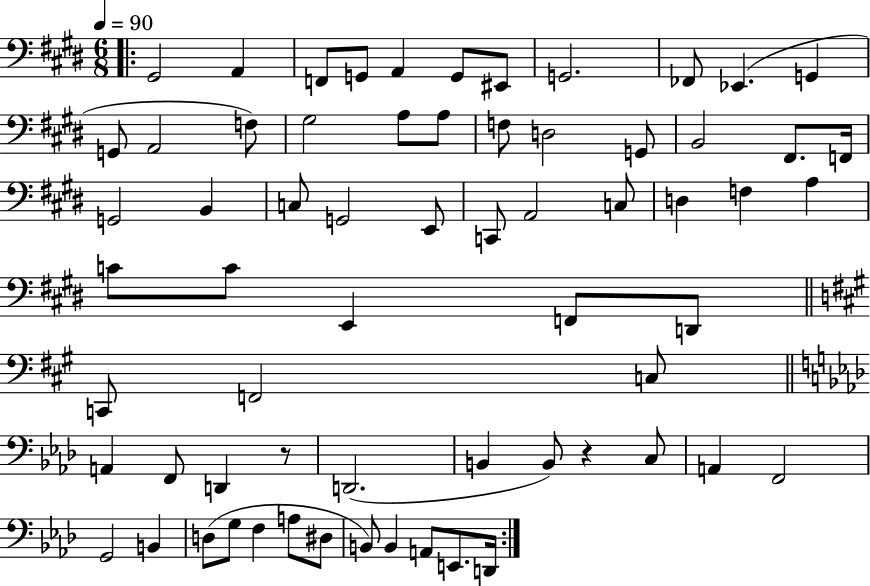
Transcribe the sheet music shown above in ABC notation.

X:1
T:
M:6/8
L:1/8
Q:1/4=90
K:E clef=bass
|: G,,4 A,,2 | =F,, =G,, A,,2 =G,, ^E,, | =G,,6 | _F,, (_E,,3 =G,,2 |
=G,, A,,4 =F,) | G,4 A, A, | =F, =D,4 =G,, | B,,4 F,,3/2 =F,,/2 |
=G,,4 B,,2 | =C, =G,,4 E,, | =C,, A,,4 =C, | =D,2 =F,2 A,2 |
=C =C E,,2 =F,, =D,, ||
K:A clef=bass
=C,, =F,,4 =C, ||
K:Ab clef=bass
=A,,2 F,, =D,,2 z | (=D,,6 | =B,,2 =B,,) z2 C, | =A,,2 F,,4 |
G,,4 =B,,2 | (=D, G, F,2 =A, ^D, | =B,,) =B,,2 =A,, =E,,3/2 =D,,/2 :|